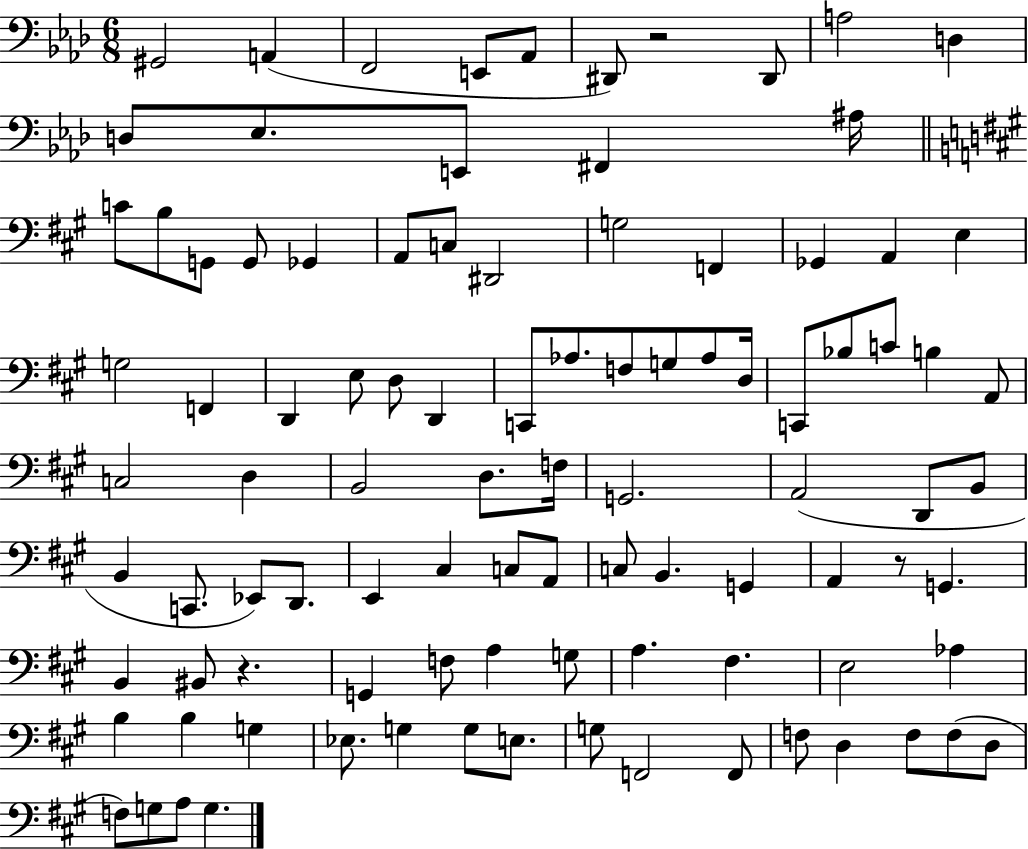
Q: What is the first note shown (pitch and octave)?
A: G#2